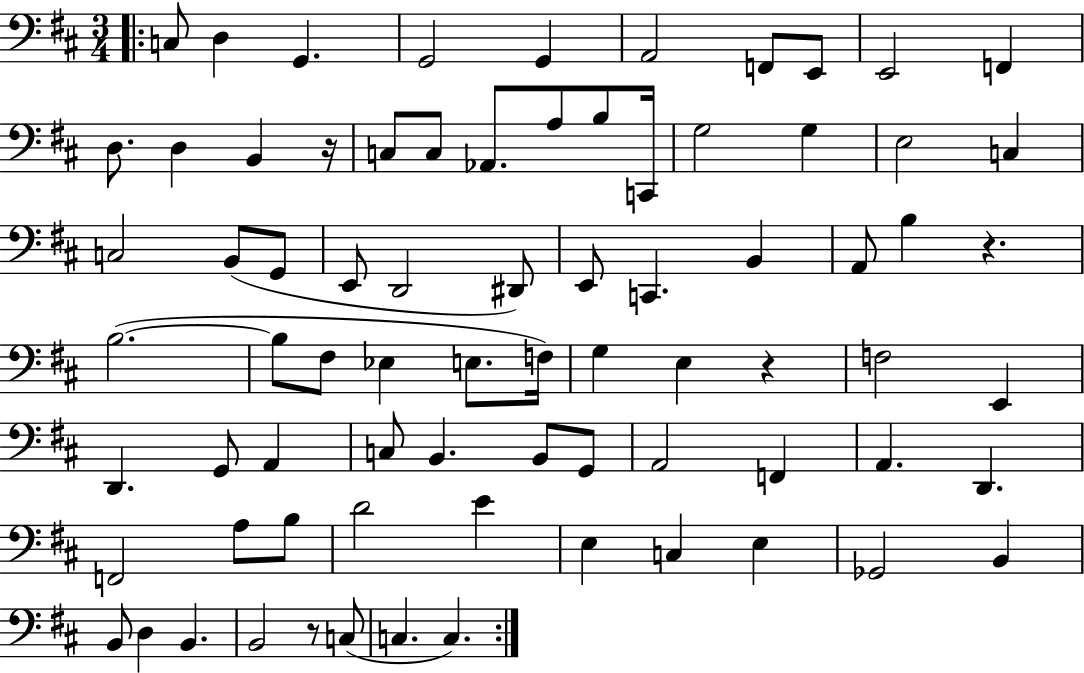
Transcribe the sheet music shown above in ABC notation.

X:1
T:
M:3/4
L:1/8
K:D clef=bass
|: =C, D,2 G,,3 | G,,4 G,,2 | A,,4 =F,, E,, | E,,4 =F,,2 |
D,3/2 D,2 B,,2 z/2 | =C, =C, _A,,3/2 =A, B, =C,,/2 | G,4 G,2 | E,4 =C,2 |
=C,4 (B,, G,, | E,, D,,4 ^D,,) | E,, =C,,3 B,,2 | A,, B,2 z3 |
(B,6- | B, F, _E,2 =E,3/2 =F,/2) | G,2 E,2 z2 | =F,4 E,,2 |
D,,3 G,, A,,2 | =C, B,,3 B,, G,, | A,,4 =F,,2 | A,,3 D,,3 |
=F,,4 A, B, | D4 E2 | E,2 =C,2 E,2 | _G,,4 B,,2 |
B,, D,2 B,,3 | B,,4 z (=C, | =C,3 =C,3) :|